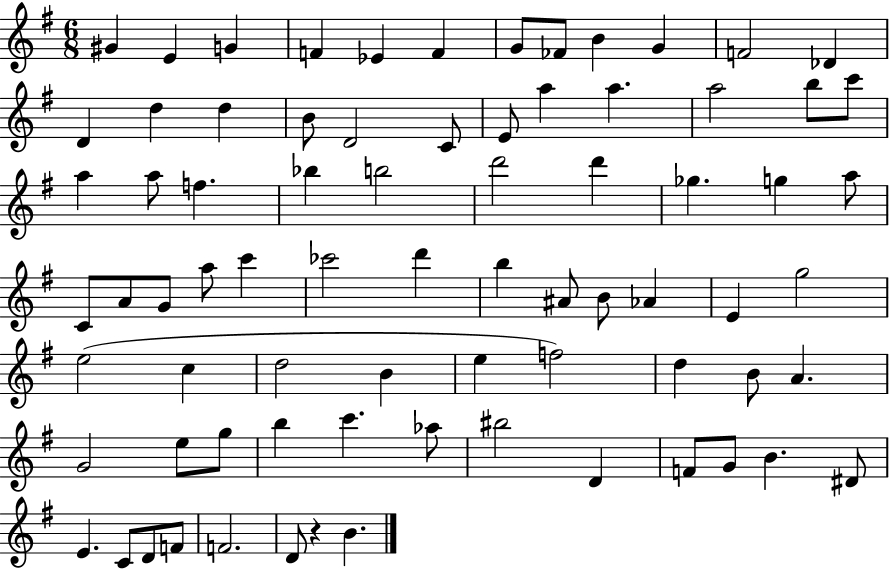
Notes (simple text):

G#4/q E4/q G4/q F4/q Eb4/q F4/q G4/e Fb4/e B4/q G4/q F4/h Db4/q D4/q D5/q D5/q B4/e D4/h C4/e E4/e A5/q A5/q. A5/h B5/e C6/e A5/q A5/e F5/q. Bb5/q B5/h D6/h D6/q Gb5/q. G5/q A5/e C4/e A4/e G4/e A5/e C6/q Cb6/h D6/q B5/q A#4/e B4/e Ab4/q E4/q G5/h E5/h C5/q D5/h B4/q E5/q F5/h D5/q B4/e A4/q. G4/h E5/e G5/e B5/q C6/q. Ab5/e B#5/h D4/q F4/e G4/e B4/q. D#4/e E4/q. C4/e D4/e F4/e F4/h. D4/e R/q B4/q.